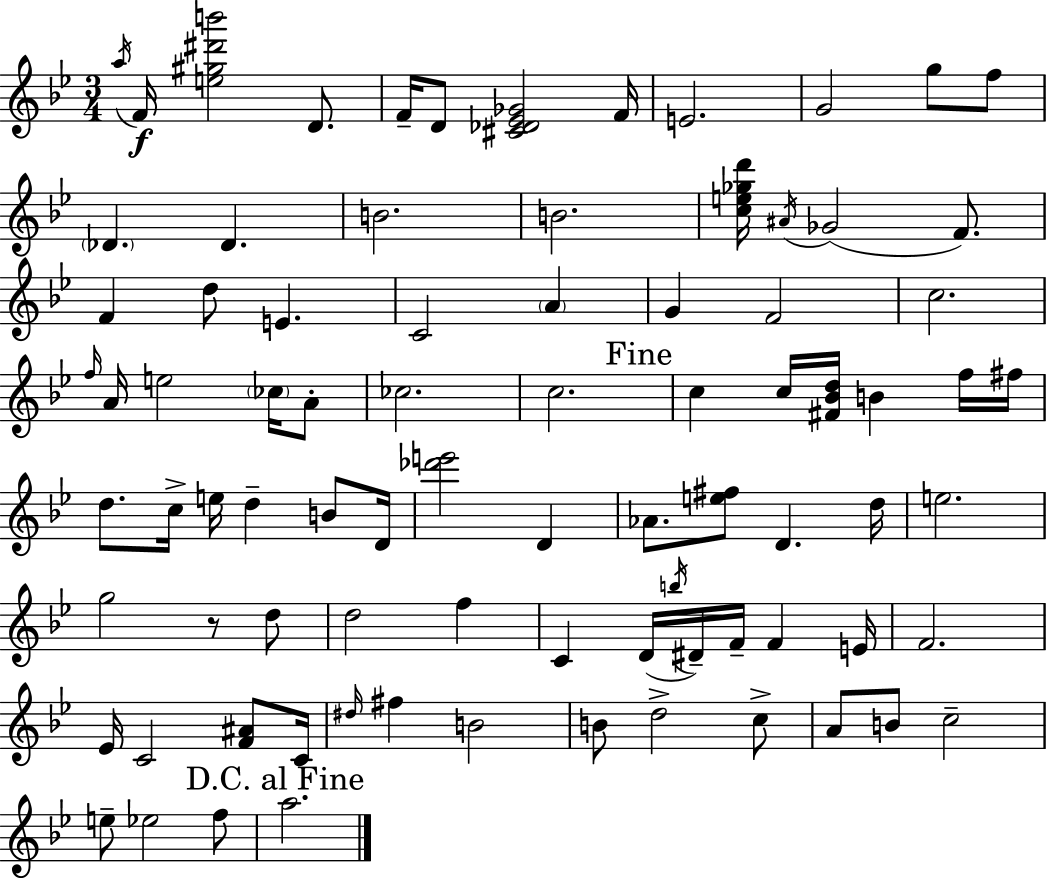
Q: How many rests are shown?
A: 1